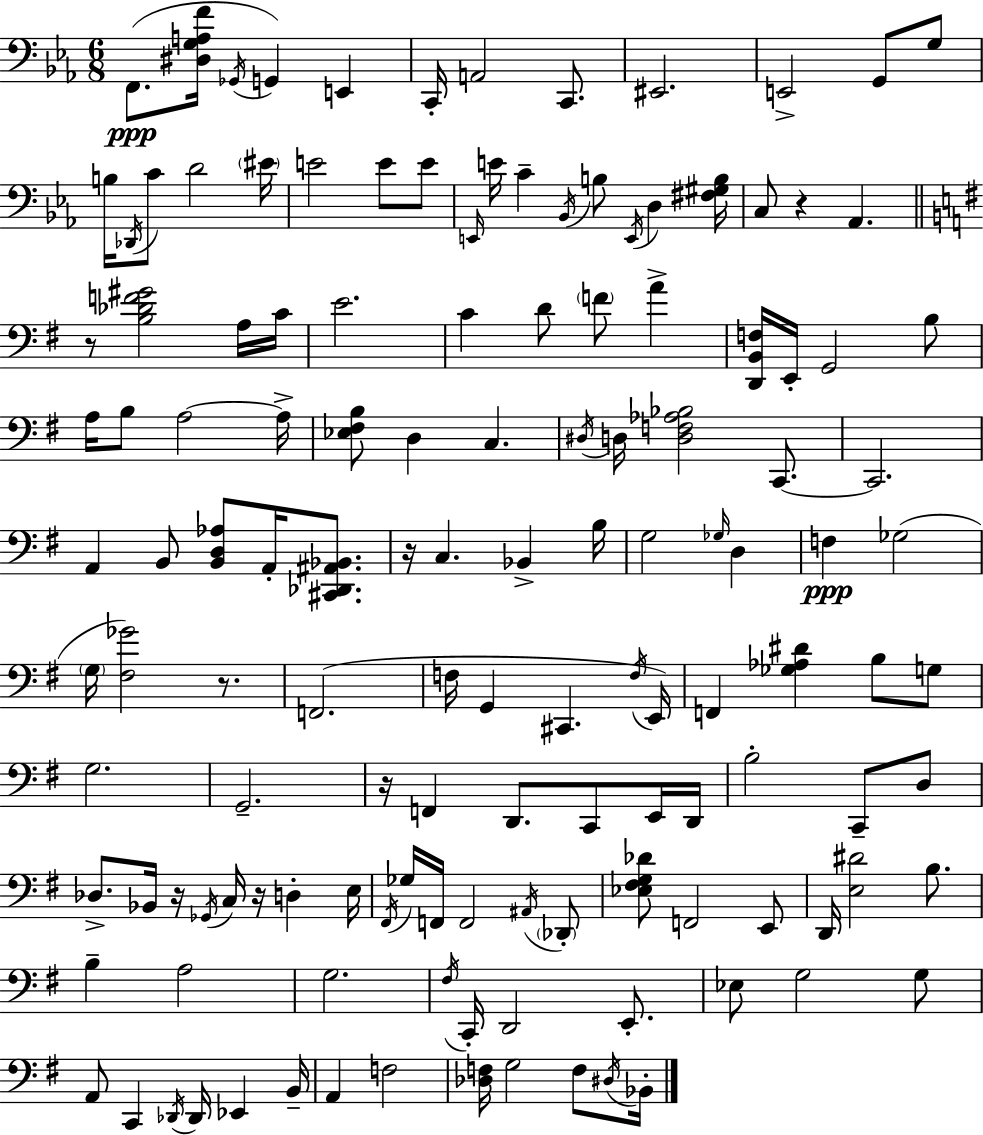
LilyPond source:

{
  \clef bass
  \numericTimeSignature
  \time 6/8
  \key ees \major
  f,8.(\ppp <dis g a f'>16 \acciaccatura { ges,16 } g,4) e,4 | c,16-. a,2 c,8. | eis,2. | e,2-> g,8 g8 | \break b16 \acciaccatura { des,16 } c'8 d'2 \parenthesize eis'16 | e'2 e'8 e'8 | \grace { e,16 } e'16 c'4-- \acciaccatura { bes,16 } b8 \acciaccatura { e,16 } d4 <fis gis b>16 | c8 r4 aes,4. | \break \bar "||" \break \key g \major r8 <b des' f' gis'>2 a16 c'16 | e'2. | c'4 d'8 \parenthesize f'8 a'4-> | <d, b, f>16 e,16-. g,2 b8 | \break a16 b8 a2~ a16-> | <ees fis b>8 d4 c4. | \acciaccatura { dis16 } d16 <d f aes bes>2 c,8.~ | c,2. | \break a,4 b,8 <b, d aes>8 a,16-. <cis, des, ais, bes,>8. | r16 c4. bes,4-> b16 | g2 \grace { ges16 } d4 | f4\ppp ges2( | \break \parenthesize g16 <fis ges'>2) r8. | f,2.( | f16 g,4 cis,4. \acciaccatura { f16 } e,16) | f,4 <ges aes dis'>4 b8 g8 | \break g2. | g,2.-- | r16 f,4 d,8. c,8 e,16 d,16 | b2-. c,8-- d8 | \break des8.-> bes,16 r16 \acciaccatura { ges,16 } c16 r16 d4-. e16 | \acciaccatura { fis,16 } ges16 f,16 f,2 \acciaccatura { ais,16 } \parenthesize des,8-. | <ees fis g des'>8 f,2 e,8 | d,16 <e dis'>2 b8. | \break b4-- a2 | g2. | \acciaccatura { fis16 } c,16-. d,2 e,8.-. | ees8 g2 g8 | \break a,8 c,4 \acciaccatura { des,16 } des,16 ees,4 b,16-- | a,4 f2 | <des f>16 g2 f8 \acciaccatura { dis16 } bes,16-. | \bar "|."
}